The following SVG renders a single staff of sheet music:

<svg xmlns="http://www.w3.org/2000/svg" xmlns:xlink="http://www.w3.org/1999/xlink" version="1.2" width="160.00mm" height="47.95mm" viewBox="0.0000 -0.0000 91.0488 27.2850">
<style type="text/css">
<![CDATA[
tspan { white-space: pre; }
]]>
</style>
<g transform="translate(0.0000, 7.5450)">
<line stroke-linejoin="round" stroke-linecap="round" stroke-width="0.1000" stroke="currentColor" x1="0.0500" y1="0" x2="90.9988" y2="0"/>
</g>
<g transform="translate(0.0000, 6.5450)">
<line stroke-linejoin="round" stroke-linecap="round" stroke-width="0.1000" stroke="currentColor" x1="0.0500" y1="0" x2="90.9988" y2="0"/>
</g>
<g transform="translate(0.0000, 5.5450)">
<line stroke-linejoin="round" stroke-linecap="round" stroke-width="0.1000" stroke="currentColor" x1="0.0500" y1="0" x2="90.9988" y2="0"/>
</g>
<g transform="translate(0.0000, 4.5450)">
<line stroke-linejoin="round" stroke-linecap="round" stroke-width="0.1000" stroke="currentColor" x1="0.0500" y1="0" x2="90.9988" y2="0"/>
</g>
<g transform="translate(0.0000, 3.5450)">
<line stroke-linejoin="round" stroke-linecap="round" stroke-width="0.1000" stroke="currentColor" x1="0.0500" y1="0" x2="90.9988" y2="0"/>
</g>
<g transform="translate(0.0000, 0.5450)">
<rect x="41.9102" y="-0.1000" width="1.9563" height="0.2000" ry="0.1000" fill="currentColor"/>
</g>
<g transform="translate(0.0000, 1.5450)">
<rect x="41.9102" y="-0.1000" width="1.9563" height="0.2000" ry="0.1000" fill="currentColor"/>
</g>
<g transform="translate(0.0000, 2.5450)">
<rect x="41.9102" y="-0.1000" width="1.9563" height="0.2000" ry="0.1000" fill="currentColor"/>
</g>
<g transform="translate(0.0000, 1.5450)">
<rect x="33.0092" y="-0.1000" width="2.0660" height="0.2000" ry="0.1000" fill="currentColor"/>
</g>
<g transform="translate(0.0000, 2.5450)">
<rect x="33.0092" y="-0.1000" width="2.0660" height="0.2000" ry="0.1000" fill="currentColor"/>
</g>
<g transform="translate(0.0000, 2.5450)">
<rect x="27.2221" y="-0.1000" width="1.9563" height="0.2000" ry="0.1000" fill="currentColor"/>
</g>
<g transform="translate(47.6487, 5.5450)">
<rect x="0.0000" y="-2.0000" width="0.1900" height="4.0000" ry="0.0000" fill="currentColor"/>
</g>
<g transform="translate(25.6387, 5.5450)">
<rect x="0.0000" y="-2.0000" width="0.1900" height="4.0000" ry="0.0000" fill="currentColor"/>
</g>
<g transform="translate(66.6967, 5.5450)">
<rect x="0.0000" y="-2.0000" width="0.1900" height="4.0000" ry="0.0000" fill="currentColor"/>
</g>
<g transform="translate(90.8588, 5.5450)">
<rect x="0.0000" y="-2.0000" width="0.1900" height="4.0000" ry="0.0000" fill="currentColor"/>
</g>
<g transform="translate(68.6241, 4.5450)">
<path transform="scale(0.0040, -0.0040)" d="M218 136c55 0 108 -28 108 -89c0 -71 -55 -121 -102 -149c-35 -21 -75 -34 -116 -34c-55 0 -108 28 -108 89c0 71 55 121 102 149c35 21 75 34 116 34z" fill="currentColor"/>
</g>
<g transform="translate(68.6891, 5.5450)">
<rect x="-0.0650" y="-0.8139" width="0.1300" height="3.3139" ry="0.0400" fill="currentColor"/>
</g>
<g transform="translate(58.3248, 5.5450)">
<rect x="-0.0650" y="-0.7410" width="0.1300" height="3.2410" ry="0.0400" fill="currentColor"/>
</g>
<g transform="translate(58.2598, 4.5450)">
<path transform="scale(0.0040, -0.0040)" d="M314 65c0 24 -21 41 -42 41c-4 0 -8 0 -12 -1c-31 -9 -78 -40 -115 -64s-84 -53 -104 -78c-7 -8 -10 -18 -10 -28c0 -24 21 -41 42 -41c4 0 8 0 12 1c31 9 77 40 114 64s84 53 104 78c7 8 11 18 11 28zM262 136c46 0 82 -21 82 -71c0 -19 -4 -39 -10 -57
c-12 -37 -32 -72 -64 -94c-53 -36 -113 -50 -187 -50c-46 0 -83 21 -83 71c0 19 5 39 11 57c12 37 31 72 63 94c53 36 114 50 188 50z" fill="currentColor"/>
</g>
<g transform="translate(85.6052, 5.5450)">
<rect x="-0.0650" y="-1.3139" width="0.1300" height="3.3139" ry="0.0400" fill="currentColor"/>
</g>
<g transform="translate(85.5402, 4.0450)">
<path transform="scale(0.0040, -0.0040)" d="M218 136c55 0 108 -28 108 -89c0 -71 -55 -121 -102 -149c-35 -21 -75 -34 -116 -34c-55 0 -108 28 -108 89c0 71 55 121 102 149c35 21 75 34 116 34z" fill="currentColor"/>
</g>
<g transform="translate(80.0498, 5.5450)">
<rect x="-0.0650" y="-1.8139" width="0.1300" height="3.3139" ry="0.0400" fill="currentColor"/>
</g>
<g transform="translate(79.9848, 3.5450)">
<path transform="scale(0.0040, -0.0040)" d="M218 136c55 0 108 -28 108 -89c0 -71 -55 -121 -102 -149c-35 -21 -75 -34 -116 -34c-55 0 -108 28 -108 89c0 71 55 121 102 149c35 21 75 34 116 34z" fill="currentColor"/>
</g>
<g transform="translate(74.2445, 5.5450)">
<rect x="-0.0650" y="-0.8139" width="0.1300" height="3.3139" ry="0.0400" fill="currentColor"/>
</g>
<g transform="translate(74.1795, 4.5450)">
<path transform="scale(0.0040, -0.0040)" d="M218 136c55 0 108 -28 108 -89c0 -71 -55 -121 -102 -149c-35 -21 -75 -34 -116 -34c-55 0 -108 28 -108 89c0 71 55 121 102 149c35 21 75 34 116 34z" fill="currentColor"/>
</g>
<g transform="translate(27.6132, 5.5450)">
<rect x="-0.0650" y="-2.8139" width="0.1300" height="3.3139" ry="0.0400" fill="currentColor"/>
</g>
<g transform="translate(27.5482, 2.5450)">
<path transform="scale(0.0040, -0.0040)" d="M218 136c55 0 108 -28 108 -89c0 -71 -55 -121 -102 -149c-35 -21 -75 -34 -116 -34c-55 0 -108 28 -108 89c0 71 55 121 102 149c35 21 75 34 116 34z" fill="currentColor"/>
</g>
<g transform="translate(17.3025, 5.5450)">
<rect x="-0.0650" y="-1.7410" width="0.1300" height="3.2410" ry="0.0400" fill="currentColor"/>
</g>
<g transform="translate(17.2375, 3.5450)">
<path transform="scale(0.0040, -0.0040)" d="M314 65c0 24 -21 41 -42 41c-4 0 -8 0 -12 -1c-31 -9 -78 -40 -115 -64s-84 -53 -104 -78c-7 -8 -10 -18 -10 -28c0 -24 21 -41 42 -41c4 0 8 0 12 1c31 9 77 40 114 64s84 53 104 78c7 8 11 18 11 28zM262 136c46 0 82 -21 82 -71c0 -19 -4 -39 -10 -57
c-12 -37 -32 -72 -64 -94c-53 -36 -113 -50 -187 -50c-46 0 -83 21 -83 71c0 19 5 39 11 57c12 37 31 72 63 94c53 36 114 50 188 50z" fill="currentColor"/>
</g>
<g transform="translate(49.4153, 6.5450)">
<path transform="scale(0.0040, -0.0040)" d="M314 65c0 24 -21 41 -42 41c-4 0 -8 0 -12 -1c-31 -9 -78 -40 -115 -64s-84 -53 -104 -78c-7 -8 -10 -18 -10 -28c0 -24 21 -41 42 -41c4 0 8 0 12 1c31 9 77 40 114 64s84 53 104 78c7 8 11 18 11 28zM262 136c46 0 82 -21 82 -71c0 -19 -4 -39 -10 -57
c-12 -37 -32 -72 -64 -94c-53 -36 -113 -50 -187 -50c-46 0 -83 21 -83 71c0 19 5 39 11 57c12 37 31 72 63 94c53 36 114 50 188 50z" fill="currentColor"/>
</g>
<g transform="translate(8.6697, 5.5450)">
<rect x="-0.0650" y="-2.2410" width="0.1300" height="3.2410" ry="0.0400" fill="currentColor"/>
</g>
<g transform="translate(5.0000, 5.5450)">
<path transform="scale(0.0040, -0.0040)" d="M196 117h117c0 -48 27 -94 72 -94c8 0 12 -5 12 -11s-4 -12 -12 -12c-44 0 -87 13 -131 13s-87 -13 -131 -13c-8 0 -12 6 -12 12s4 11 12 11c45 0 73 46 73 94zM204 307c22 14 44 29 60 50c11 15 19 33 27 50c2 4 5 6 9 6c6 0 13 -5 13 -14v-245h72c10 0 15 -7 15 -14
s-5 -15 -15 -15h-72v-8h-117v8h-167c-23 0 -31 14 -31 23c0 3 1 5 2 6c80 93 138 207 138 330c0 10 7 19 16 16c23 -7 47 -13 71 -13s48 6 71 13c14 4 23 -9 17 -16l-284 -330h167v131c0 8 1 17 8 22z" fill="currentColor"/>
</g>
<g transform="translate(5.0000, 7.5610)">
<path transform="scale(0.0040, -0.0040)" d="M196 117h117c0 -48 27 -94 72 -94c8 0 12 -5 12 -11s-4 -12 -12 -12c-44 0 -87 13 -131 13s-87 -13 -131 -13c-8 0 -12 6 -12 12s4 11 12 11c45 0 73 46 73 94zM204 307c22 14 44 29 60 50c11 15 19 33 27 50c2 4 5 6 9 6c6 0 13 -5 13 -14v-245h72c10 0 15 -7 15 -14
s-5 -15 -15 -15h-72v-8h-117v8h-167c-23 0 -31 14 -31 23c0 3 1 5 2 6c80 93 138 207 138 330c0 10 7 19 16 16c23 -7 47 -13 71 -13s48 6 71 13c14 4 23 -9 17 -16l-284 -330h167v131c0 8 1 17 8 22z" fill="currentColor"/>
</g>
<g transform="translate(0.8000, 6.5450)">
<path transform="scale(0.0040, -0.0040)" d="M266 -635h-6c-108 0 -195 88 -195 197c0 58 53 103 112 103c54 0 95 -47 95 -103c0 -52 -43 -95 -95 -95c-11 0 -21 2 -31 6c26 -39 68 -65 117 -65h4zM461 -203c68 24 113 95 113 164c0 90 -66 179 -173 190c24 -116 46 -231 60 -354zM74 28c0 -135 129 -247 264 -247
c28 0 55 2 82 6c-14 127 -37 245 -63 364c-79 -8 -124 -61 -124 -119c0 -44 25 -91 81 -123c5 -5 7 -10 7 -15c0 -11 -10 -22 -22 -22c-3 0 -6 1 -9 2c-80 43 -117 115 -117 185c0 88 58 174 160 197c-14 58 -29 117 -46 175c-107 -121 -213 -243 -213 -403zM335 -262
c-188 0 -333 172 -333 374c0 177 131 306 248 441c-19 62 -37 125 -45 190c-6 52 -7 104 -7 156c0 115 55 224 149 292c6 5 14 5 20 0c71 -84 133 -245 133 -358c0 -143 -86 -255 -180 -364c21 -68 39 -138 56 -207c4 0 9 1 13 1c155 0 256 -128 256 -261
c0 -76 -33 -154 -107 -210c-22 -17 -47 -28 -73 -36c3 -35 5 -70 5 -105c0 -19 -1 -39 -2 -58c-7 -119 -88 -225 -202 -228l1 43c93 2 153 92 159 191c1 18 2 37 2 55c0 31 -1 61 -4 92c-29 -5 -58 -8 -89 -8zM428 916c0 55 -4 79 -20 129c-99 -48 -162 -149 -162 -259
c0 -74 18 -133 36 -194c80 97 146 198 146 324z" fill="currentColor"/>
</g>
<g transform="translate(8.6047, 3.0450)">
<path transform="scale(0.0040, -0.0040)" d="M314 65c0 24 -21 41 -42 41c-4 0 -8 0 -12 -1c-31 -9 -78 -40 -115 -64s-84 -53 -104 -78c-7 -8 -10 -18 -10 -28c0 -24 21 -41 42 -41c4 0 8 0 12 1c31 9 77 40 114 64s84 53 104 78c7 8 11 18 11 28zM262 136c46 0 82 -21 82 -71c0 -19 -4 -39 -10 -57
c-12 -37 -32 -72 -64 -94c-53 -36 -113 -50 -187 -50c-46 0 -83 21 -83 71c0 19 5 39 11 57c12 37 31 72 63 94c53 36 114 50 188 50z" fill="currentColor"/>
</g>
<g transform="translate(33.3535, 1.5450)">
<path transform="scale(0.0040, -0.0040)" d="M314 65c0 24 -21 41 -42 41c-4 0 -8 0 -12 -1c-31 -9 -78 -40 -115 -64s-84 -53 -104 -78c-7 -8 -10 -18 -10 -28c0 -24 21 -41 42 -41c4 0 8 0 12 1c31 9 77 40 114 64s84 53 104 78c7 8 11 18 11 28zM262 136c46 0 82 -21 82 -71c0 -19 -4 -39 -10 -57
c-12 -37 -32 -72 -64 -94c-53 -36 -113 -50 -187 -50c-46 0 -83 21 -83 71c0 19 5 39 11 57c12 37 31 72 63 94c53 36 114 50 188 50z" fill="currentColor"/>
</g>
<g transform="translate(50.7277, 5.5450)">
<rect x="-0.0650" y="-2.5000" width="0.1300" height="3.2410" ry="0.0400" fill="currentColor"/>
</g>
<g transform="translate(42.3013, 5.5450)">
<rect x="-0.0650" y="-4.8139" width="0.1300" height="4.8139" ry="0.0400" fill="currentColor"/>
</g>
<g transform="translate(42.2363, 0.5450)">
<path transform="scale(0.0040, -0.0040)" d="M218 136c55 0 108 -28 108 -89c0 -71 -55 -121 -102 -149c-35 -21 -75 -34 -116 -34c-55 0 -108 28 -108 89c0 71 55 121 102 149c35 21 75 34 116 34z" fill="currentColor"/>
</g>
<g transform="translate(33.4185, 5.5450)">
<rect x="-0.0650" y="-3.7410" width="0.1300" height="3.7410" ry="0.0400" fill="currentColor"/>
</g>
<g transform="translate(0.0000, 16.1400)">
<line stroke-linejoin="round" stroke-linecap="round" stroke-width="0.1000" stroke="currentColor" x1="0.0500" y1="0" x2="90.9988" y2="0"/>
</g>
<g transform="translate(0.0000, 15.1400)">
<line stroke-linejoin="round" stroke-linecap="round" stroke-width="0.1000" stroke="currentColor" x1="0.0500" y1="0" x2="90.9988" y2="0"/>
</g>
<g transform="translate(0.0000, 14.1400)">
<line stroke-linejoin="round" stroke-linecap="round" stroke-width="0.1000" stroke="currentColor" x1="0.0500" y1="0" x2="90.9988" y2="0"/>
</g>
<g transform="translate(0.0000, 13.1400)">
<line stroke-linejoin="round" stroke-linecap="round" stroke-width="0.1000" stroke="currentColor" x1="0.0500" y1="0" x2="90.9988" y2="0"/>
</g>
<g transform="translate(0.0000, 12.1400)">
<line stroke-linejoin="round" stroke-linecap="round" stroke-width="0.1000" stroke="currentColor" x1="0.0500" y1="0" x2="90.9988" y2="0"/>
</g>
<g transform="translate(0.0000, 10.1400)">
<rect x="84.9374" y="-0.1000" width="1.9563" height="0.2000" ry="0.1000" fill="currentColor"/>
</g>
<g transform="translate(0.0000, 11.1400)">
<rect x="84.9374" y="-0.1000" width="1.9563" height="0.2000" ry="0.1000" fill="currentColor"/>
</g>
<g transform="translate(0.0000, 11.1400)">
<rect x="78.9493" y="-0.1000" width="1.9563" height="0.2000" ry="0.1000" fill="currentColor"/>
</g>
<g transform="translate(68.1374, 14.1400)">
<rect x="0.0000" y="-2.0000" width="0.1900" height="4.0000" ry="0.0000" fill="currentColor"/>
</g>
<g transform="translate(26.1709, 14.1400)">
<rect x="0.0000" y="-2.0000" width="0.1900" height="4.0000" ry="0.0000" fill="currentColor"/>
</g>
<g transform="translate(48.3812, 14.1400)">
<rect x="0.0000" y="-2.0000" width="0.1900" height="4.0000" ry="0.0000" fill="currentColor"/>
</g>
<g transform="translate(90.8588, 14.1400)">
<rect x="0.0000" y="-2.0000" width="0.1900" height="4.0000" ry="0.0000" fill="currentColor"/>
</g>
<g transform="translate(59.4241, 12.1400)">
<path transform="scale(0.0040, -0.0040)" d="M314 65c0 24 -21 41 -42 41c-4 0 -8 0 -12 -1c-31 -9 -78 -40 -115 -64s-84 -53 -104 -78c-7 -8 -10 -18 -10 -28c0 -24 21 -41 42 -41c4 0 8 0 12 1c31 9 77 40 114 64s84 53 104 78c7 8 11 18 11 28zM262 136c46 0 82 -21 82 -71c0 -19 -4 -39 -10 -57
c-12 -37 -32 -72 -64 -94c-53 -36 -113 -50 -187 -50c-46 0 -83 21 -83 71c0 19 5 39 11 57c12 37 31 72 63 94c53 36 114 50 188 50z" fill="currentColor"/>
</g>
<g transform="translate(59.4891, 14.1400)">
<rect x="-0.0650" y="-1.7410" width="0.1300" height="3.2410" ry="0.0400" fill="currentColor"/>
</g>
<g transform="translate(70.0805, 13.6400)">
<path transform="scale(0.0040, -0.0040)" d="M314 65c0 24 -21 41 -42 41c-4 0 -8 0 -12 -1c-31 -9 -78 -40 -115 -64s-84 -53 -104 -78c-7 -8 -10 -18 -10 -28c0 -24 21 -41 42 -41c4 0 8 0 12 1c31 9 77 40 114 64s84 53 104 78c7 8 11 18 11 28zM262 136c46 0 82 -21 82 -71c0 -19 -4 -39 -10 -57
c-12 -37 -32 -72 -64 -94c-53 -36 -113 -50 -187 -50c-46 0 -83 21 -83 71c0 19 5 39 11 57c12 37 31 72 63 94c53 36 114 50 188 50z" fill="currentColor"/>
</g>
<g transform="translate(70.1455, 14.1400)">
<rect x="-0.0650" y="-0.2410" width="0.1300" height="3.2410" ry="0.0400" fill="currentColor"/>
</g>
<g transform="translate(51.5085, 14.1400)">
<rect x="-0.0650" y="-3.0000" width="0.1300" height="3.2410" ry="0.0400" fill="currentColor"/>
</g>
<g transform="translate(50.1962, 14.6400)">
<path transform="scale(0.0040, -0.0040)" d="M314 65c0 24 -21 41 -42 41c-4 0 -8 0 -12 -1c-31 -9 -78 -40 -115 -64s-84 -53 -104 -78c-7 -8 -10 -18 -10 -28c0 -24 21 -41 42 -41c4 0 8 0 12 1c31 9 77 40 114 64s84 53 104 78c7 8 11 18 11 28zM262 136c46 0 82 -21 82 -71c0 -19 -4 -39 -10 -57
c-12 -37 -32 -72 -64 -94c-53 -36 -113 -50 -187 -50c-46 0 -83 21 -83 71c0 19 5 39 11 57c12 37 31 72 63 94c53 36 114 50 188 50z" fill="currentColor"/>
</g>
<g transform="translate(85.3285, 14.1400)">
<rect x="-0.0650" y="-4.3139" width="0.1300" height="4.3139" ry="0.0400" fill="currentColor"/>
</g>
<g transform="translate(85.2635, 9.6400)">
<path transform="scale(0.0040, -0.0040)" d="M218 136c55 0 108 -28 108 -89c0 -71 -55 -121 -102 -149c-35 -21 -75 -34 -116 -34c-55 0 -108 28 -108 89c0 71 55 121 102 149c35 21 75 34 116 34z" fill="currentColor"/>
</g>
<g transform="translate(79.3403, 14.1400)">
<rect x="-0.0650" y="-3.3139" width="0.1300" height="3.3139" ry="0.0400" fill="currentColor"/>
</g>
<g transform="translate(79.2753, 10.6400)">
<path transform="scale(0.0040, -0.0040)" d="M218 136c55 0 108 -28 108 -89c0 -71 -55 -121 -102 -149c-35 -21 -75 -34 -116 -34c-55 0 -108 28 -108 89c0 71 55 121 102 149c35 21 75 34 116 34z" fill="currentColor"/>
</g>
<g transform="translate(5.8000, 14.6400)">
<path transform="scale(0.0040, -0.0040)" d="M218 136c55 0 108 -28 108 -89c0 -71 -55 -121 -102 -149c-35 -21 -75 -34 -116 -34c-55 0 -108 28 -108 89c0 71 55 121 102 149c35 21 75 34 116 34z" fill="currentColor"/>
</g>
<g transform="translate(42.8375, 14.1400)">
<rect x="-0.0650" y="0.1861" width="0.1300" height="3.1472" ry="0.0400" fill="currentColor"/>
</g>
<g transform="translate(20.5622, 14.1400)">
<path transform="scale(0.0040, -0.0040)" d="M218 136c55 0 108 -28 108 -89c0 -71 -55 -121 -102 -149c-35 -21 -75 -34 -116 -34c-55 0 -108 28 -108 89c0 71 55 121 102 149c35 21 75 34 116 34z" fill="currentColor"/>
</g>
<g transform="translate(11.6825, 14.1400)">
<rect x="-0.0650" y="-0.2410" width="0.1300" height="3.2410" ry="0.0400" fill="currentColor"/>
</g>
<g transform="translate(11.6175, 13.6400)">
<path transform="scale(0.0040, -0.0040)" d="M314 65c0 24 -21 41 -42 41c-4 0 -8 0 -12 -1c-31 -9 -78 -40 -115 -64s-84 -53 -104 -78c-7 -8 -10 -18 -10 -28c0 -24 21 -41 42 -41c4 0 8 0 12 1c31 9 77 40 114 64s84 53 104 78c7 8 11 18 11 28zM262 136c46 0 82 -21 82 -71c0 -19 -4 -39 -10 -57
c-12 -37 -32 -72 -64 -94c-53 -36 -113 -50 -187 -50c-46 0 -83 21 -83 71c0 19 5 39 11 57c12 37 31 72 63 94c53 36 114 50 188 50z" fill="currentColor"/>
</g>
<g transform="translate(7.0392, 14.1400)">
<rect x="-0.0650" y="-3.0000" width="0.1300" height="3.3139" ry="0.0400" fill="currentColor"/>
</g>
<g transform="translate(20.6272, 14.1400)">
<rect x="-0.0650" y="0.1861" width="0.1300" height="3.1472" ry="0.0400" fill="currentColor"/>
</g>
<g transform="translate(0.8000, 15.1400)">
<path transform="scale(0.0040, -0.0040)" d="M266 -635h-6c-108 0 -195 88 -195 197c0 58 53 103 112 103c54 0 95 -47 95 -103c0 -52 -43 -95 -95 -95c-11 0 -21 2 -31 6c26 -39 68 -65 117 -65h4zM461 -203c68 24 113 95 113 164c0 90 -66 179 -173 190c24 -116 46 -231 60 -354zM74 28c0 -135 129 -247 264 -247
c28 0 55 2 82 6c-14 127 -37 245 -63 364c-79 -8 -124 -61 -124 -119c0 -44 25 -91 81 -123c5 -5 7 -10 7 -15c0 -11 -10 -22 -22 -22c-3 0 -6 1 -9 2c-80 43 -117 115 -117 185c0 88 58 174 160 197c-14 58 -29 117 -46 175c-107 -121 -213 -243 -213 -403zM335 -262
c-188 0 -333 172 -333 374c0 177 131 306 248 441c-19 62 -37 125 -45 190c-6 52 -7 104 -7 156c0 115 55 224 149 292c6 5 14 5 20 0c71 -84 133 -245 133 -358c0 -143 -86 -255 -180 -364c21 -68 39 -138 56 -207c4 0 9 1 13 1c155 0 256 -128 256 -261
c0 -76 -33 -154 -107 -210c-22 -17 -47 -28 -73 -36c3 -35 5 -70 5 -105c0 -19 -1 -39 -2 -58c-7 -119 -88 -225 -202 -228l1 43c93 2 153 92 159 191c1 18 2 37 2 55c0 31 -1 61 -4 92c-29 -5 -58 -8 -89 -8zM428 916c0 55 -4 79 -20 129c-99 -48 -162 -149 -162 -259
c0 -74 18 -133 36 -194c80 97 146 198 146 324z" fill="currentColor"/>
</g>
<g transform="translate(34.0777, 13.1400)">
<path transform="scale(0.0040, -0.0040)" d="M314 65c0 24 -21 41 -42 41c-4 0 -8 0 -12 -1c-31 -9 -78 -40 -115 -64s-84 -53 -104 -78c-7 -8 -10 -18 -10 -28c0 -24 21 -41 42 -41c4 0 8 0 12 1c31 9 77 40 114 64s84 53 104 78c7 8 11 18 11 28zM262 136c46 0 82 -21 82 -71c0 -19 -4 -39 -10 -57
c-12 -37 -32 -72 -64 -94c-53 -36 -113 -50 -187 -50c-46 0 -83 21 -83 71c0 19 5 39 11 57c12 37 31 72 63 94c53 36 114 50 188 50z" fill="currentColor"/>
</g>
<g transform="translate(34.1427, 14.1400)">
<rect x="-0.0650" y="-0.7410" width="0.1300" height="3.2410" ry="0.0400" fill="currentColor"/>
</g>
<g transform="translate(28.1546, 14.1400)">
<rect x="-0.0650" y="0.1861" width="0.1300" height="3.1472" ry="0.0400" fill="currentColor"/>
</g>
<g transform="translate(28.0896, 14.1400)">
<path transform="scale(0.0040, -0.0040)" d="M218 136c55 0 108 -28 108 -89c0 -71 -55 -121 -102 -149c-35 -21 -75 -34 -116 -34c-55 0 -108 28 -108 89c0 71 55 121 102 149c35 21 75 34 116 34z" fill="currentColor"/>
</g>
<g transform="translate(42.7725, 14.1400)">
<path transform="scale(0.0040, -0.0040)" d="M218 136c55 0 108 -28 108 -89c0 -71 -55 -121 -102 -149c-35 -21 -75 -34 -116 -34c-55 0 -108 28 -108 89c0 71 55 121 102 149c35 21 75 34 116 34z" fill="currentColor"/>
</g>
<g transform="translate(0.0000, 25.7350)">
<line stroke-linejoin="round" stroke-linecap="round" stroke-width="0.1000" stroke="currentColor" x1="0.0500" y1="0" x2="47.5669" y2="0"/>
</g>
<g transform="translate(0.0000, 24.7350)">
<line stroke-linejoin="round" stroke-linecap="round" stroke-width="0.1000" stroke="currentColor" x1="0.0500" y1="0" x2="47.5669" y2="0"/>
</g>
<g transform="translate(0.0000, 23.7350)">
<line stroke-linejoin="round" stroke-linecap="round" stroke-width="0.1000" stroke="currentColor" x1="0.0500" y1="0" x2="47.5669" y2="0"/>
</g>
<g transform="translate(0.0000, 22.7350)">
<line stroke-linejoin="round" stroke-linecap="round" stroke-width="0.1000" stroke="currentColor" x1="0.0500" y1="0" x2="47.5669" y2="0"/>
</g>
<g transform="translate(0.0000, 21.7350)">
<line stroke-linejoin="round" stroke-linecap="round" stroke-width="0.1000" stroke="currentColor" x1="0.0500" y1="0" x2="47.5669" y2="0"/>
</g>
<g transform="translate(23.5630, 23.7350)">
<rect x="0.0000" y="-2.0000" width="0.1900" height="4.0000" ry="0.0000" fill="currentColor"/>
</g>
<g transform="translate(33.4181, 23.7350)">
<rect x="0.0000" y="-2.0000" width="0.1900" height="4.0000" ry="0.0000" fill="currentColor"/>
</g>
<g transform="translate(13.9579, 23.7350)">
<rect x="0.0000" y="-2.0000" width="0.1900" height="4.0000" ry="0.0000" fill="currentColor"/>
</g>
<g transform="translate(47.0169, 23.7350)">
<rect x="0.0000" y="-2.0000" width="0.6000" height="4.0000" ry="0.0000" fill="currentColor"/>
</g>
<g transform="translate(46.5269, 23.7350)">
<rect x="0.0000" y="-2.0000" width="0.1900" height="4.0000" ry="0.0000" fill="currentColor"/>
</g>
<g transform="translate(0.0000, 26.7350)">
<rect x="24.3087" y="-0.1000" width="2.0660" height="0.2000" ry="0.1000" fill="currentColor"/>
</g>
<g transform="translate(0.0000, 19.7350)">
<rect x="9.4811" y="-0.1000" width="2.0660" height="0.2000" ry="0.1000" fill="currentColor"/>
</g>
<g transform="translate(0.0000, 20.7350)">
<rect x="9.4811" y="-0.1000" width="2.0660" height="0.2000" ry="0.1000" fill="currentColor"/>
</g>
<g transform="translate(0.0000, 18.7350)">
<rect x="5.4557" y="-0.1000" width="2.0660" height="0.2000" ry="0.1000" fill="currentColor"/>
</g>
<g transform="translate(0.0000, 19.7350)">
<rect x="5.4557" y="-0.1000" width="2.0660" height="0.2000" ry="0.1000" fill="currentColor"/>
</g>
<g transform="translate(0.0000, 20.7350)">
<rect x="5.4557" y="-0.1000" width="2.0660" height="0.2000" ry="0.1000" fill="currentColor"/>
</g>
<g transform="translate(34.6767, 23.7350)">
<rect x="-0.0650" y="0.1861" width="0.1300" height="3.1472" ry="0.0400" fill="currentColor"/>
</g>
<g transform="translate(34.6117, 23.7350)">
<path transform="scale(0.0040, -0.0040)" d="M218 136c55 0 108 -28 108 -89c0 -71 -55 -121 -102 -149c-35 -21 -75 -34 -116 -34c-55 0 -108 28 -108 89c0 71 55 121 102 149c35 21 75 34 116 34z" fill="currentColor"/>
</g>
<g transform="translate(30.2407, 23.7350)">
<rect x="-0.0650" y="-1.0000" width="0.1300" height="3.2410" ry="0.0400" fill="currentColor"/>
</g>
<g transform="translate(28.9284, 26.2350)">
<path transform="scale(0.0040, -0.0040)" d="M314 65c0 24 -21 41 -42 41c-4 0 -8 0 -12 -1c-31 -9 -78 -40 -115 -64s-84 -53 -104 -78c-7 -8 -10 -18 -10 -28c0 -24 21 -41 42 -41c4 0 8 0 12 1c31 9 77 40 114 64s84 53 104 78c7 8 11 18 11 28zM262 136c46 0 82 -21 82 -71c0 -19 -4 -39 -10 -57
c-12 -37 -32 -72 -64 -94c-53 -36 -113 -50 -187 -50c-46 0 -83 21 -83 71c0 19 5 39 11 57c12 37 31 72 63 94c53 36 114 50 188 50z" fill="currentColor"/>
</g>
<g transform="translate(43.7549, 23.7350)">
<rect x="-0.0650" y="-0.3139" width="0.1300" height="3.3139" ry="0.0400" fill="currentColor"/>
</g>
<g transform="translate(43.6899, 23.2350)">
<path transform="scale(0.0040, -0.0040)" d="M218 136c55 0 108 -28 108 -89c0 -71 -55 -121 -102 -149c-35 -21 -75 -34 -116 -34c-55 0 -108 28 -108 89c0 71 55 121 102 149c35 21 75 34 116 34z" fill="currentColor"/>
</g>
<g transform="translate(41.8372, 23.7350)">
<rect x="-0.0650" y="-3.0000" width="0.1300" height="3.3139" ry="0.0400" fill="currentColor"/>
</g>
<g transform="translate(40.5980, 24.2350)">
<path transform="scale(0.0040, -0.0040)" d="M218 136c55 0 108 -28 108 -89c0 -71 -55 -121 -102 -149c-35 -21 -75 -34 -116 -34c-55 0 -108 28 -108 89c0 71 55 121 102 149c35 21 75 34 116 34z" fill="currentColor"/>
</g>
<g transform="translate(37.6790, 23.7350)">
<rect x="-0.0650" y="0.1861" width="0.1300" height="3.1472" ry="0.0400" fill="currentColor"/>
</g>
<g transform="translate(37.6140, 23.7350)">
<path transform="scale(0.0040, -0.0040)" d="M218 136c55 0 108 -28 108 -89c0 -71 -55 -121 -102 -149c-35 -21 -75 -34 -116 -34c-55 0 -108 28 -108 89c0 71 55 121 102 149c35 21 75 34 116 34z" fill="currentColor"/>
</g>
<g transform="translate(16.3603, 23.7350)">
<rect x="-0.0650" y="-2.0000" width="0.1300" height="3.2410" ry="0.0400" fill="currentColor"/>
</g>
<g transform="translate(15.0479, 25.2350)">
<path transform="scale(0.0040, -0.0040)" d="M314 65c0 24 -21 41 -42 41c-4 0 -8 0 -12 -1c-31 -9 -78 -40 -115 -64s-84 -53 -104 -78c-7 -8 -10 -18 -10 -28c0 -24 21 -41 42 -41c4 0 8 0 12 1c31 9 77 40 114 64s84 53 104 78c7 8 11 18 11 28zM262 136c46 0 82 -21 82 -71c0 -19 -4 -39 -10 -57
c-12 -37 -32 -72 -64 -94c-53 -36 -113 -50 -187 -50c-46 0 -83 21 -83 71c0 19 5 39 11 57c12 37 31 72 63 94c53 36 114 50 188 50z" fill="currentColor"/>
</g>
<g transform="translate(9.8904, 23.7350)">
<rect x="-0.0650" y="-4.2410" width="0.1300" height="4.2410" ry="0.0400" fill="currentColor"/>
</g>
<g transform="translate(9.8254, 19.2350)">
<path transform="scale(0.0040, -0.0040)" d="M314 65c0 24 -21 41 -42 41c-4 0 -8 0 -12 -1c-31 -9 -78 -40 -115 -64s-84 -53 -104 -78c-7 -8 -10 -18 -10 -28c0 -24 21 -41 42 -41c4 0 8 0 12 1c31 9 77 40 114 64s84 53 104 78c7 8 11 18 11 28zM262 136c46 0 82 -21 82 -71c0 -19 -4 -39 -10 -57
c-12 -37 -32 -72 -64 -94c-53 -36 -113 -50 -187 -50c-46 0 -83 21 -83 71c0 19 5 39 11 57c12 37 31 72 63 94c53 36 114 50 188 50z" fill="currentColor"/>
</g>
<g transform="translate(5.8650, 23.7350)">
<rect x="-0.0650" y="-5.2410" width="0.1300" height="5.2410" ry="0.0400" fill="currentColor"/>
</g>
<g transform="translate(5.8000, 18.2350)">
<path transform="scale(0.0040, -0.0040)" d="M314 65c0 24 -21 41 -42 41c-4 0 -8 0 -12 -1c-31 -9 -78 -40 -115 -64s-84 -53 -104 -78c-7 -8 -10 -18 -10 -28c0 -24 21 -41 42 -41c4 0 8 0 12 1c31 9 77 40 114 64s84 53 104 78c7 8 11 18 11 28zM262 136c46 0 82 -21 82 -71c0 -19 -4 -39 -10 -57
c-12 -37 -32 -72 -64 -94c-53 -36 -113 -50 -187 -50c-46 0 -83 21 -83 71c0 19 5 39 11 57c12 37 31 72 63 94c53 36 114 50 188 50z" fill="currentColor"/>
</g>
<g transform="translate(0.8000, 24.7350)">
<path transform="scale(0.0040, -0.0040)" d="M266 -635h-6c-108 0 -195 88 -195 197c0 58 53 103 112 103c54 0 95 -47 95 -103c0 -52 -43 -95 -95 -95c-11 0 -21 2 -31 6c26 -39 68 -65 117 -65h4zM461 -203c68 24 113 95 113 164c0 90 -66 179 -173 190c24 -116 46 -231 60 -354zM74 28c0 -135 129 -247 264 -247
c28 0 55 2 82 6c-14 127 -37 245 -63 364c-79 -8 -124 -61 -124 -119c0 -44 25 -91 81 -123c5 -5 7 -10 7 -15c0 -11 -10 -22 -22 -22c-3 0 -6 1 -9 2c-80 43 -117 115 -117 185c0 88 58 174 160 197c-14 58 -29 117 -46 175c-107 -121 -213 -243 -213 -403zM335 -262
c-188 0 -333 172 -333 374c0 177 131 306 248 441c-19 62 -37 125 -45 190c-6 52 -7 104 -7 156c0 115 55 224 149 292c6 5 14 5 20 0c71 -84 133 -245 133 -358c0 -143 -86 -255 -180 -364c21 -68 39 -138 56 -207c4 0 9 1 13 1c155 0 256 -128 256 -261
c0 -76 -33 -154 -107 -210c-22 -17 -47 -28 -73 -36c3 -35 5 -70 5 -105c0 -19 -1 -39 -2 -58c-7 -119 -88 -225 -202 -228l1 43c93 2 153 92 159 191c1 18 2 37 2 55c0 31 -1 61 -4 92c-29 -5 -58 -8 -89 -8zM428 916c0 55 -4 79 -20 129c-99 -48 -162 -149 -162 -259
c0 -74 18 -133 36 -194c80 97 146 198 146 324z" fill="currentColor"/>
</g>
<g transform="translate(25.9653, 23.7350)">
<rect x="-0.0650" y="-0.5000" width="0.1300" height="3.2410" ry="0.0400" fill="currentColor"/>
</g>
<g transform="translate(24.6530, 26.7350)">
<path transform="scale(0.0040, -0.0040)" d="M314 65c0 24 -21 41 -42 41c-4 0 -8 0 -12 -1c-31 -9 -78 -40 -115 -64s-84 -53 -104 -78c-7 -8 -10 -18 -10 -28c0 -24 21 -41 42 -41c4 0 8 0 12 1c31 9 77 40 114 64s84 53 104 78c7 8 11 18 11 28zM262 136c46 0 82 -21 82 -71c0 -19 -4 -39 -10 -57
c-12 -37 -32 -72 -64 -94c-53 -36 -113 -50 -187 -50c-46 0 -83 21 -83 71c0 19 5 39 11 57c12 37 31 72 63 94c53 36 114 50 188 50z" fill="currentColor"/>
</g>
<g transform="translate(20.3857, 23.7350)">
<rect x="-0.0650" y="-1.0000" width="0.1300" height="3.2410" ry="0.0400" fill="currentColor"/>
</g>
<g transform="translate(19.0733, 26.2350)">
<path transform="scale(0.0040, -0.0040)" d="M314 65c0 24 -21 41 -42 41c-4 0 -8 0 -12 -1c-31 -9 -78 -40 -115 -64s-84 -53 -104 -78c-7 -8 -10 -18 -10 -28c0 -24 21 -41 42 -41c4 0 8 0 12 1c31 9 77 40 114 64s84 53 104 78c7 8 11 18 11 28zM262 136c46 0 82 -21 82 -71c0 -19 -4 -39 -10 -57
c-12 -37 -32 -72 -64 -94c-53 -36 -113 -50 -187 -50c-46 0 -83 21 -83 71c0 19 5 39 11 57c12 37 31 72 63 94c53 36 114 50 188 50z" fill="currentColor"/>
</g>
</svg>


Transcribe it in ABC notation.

X:1
T:
M:4/4
L:1/8
K:C
g4 f4 | a2 c'4 e'2 | G4 d4 | d2 d2 f2 e2 |
A2 c4 B2 | B2 d4 B2 | A4 f4 | c4 b2 d'2 |
f'4 d'4 | F4 D4 | C4 D4 | B2 B2 A2 c2 |]